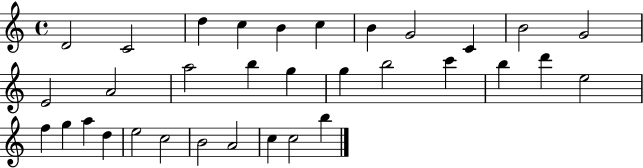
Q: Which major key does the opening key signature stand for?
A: C major